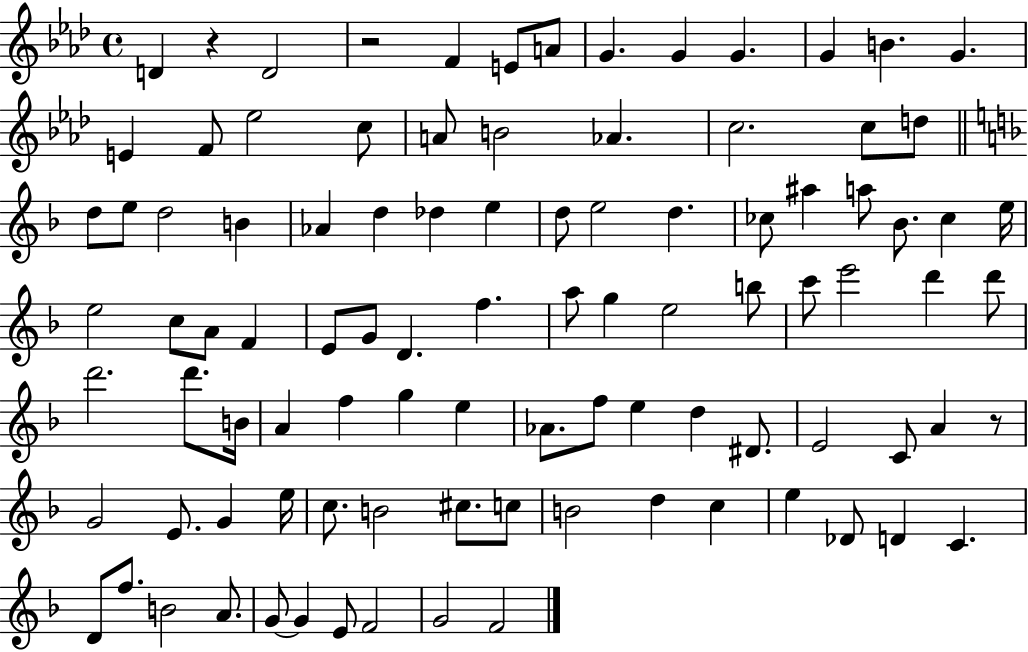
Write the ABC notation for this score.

X:1
T:
M:C
L:1/8
K:Ab
=D2 z2 =D4 | z4 F2 =E =A | G3 G2 G3 | G2 =B3 G3 |
=E2 F _e4 c | =A =B4 _A3 | c6 c =d ||
K:Dm
d e d4 =B2 | _A2 d2 _d2 e2 | d e4 d3 | _c ^a2 =a B3/2 _c2 e/2 |
e4 c A F2 | E G D3 f3 | a g2 e4 =b | c' e'4 d'2 d' |
d'6 d'3/2 =B/2 | A2 f2 g2 e2 | _A3/2 f e2 d2 ^D3/2 | E4 C A2 z |
G4 E3/2 G2 e/2 | c3/2 =B4 ^c3/2 =c | =B4 d2 c2 | e2 _D =D2 C3 |
D f3/2 =B4 A3/2 | G- G2 E F4 | G4 F4 |]